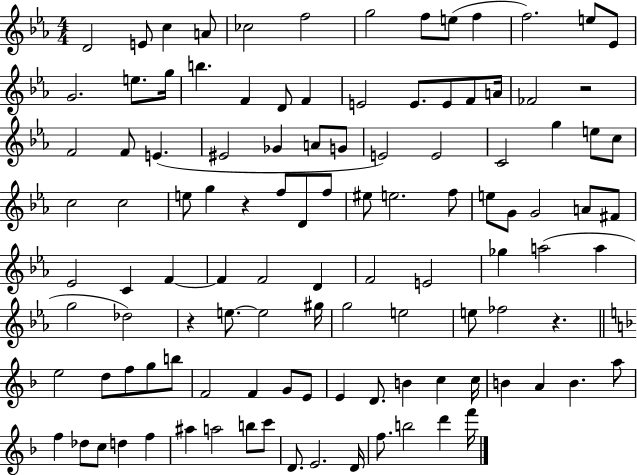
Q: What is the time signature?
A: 4/4